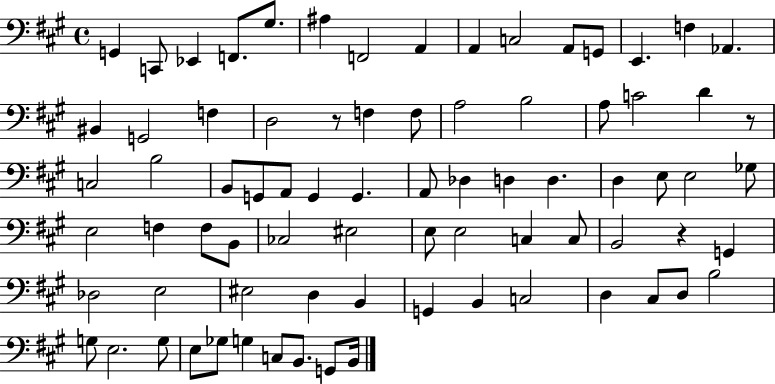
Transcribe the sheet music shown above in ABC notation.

X:1
T:
M:C
L:1/8
K:A clef=bass
=G,,2 =C,, _E,,2 =F,,3/2 ^G,3/2 | ^A,2 =F,,4 =A,,2 | A,,2 =C,4 A,, =G,, | E,,3 =F,2 _A,,3 |
^B,,2 =G,,4 =F,2 | D,4 z =F,2 =F, | A,4 B,4 | A, =C4 D2 z |
=C,4 B,4 | B,, =G,, A,, =G,,2 =G,,3 | A,, _D,2 =D,2 =D,3 | D,2 E, E,4 _G, |
E,4 =F,2 =F, B,, | _C,4 ^E,4 | E, E,4 =C,2 =C, | B,,4 z2 =G,,2 |
_D,4 E,4 | ^E,4 D,2 B,,2 | =G,,2 B,,2 =C,4 | D,2 C, D, B,4 |
=G, E,6 =G, | E, _G, =G,2 =C, B,,3/2 =G,, B,,/2 |]